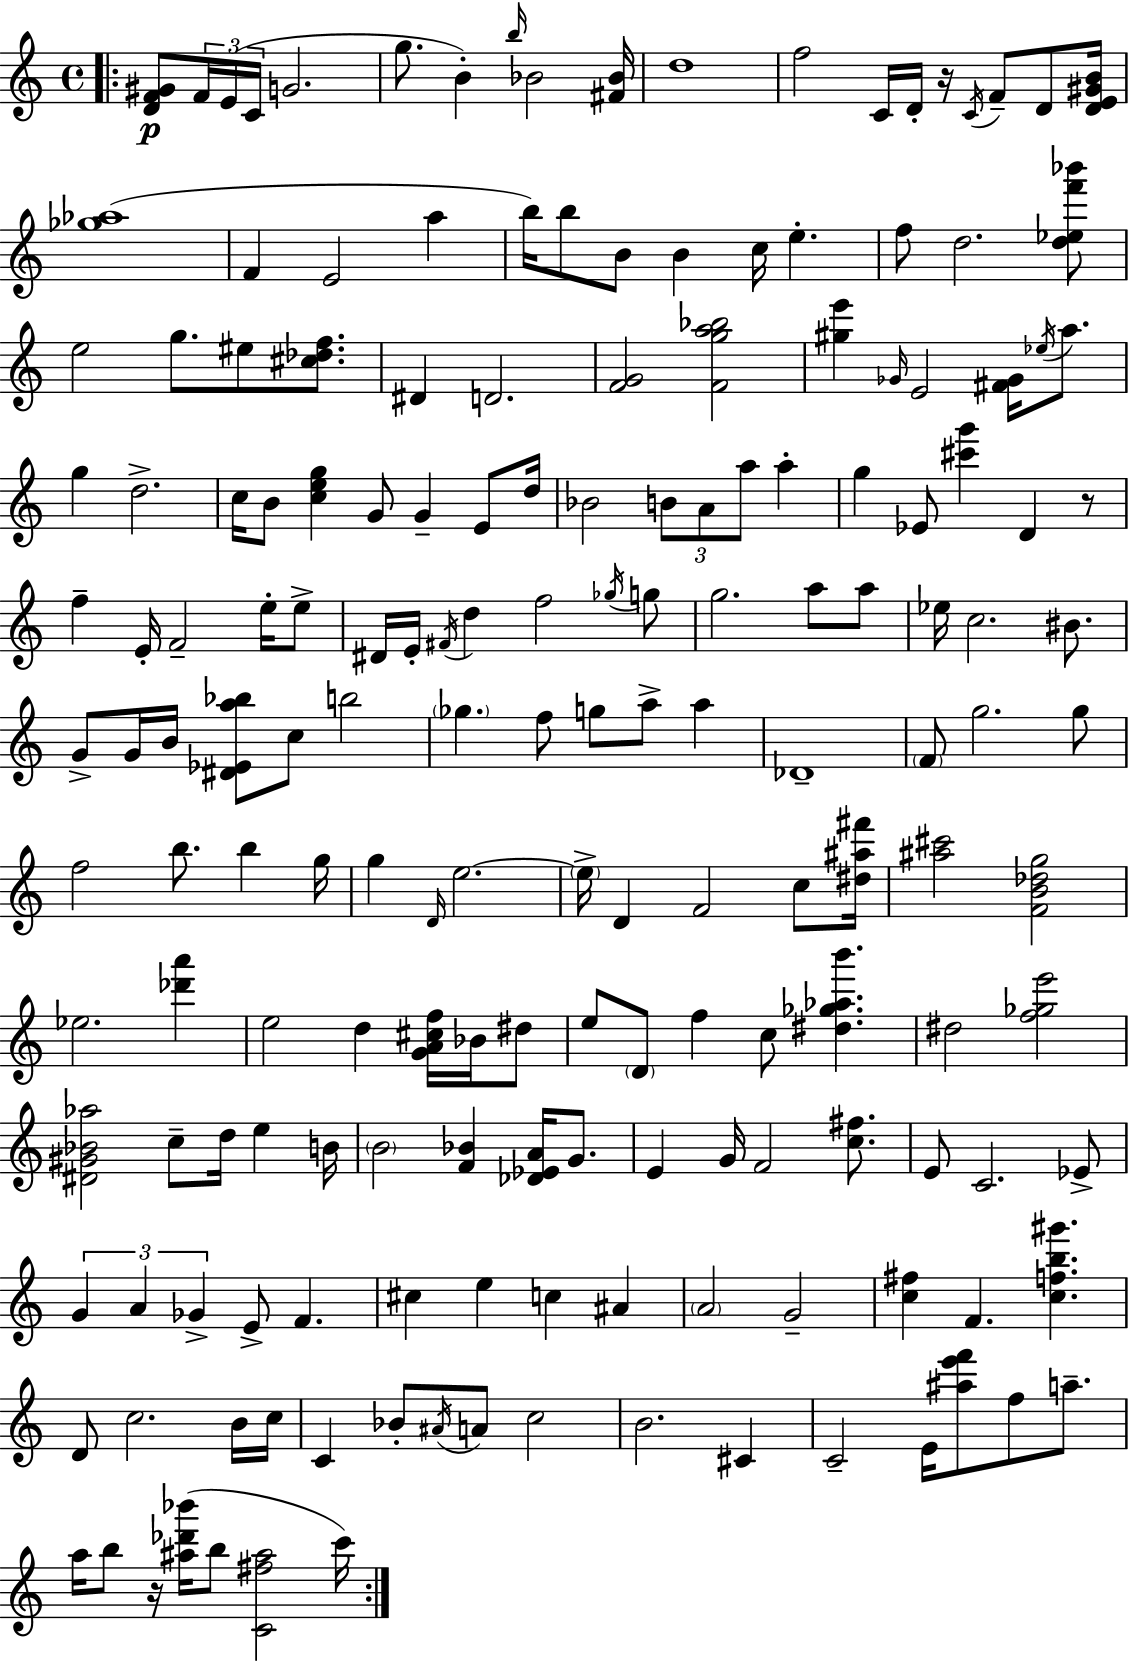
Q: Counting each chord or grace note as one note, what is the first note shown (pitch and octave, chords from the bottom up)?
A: [D4,F4,G#4]